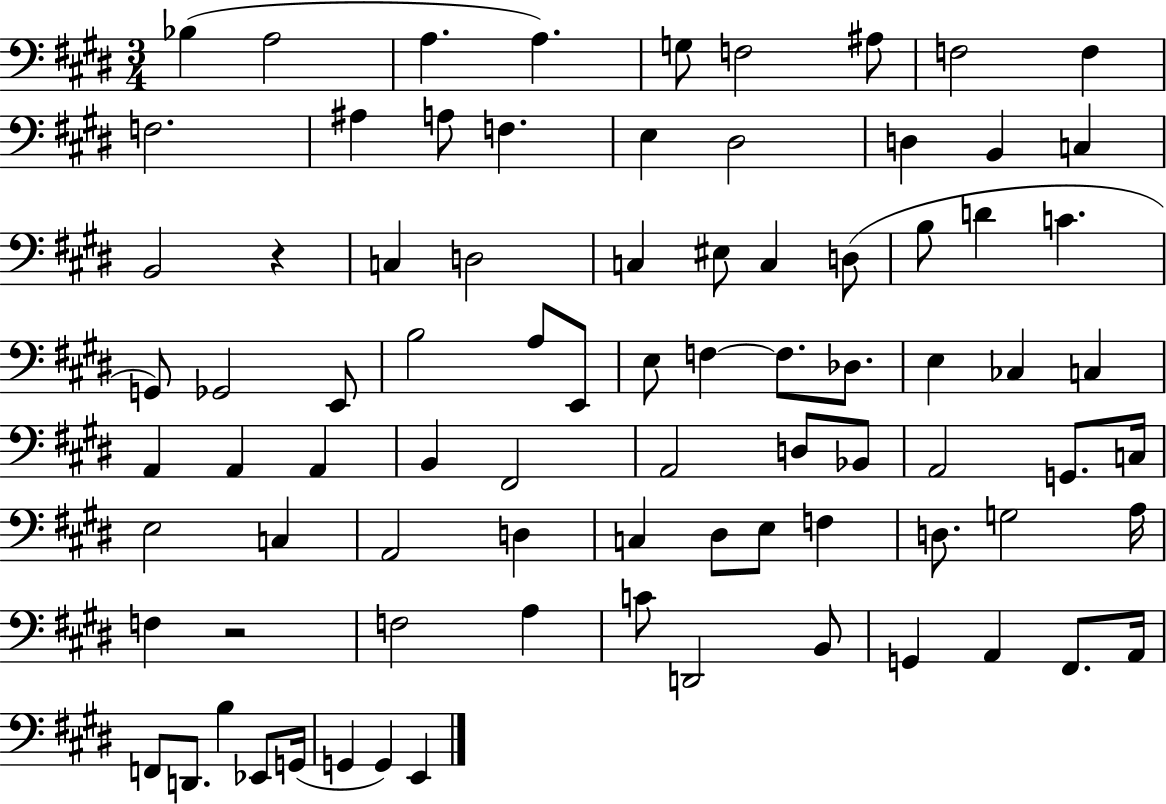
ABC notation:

X:1
T:
M:3/4
L:1/8
K:E clef=bass
(_B,2 A,4 | A,3 A,3) | =G, =F,4 ^A, | =F,4 =F,2 |
=F,6 | ^A,2 =A, =F,3 | E,2 D,4 | =D,2 B,,2 =C,2 |
B,,4 z2 | =C,2 =D,4 | =C,2 ^E, =C,2 (=D, | B, =D2 =C3 |
=G,,) _G,,4 E,, | B,4 A, E,, | E, =F,2- =F,3/2 _D,3/2 | E,2 _C,2 =C,2 |
A,,2 A,,2 A,,2 | B,,2 F,,4 | A,,4 =D, _B,, | A,,4 =G,,3/2 =C,/2 |
E,4 =C,2 | A,,4 =D,2 | =C,2 D, E, =F,2 | =D,3/2 =G,4 A,/2 |
=F,2 z4 | =F,4 A,2 | =C =D,,4 B,, | =G,,2 A,,2 F,,3/2 A,,/2 |
=F,, =D,,3/2 B,2 _E,, (=G,,/2 | =G,,2 =G,,2) E,,2 |]